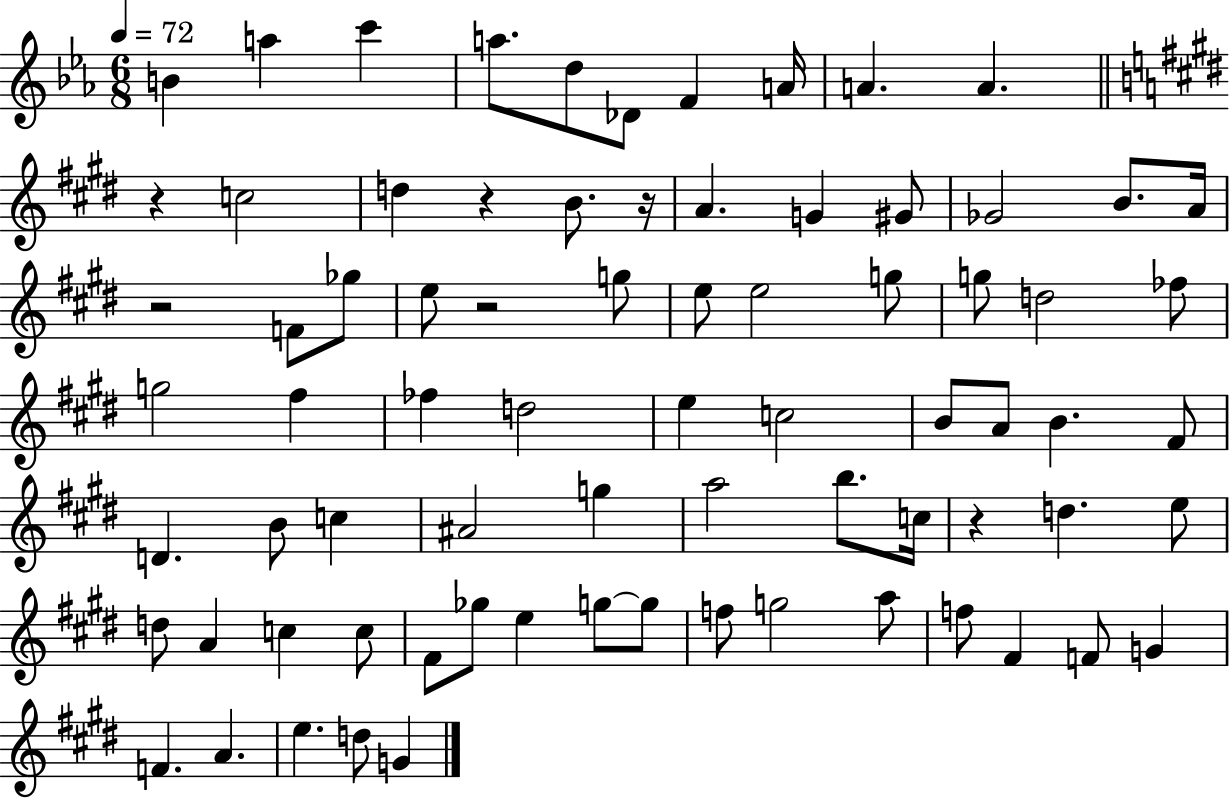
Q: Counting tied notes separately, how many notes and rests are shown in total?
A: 76